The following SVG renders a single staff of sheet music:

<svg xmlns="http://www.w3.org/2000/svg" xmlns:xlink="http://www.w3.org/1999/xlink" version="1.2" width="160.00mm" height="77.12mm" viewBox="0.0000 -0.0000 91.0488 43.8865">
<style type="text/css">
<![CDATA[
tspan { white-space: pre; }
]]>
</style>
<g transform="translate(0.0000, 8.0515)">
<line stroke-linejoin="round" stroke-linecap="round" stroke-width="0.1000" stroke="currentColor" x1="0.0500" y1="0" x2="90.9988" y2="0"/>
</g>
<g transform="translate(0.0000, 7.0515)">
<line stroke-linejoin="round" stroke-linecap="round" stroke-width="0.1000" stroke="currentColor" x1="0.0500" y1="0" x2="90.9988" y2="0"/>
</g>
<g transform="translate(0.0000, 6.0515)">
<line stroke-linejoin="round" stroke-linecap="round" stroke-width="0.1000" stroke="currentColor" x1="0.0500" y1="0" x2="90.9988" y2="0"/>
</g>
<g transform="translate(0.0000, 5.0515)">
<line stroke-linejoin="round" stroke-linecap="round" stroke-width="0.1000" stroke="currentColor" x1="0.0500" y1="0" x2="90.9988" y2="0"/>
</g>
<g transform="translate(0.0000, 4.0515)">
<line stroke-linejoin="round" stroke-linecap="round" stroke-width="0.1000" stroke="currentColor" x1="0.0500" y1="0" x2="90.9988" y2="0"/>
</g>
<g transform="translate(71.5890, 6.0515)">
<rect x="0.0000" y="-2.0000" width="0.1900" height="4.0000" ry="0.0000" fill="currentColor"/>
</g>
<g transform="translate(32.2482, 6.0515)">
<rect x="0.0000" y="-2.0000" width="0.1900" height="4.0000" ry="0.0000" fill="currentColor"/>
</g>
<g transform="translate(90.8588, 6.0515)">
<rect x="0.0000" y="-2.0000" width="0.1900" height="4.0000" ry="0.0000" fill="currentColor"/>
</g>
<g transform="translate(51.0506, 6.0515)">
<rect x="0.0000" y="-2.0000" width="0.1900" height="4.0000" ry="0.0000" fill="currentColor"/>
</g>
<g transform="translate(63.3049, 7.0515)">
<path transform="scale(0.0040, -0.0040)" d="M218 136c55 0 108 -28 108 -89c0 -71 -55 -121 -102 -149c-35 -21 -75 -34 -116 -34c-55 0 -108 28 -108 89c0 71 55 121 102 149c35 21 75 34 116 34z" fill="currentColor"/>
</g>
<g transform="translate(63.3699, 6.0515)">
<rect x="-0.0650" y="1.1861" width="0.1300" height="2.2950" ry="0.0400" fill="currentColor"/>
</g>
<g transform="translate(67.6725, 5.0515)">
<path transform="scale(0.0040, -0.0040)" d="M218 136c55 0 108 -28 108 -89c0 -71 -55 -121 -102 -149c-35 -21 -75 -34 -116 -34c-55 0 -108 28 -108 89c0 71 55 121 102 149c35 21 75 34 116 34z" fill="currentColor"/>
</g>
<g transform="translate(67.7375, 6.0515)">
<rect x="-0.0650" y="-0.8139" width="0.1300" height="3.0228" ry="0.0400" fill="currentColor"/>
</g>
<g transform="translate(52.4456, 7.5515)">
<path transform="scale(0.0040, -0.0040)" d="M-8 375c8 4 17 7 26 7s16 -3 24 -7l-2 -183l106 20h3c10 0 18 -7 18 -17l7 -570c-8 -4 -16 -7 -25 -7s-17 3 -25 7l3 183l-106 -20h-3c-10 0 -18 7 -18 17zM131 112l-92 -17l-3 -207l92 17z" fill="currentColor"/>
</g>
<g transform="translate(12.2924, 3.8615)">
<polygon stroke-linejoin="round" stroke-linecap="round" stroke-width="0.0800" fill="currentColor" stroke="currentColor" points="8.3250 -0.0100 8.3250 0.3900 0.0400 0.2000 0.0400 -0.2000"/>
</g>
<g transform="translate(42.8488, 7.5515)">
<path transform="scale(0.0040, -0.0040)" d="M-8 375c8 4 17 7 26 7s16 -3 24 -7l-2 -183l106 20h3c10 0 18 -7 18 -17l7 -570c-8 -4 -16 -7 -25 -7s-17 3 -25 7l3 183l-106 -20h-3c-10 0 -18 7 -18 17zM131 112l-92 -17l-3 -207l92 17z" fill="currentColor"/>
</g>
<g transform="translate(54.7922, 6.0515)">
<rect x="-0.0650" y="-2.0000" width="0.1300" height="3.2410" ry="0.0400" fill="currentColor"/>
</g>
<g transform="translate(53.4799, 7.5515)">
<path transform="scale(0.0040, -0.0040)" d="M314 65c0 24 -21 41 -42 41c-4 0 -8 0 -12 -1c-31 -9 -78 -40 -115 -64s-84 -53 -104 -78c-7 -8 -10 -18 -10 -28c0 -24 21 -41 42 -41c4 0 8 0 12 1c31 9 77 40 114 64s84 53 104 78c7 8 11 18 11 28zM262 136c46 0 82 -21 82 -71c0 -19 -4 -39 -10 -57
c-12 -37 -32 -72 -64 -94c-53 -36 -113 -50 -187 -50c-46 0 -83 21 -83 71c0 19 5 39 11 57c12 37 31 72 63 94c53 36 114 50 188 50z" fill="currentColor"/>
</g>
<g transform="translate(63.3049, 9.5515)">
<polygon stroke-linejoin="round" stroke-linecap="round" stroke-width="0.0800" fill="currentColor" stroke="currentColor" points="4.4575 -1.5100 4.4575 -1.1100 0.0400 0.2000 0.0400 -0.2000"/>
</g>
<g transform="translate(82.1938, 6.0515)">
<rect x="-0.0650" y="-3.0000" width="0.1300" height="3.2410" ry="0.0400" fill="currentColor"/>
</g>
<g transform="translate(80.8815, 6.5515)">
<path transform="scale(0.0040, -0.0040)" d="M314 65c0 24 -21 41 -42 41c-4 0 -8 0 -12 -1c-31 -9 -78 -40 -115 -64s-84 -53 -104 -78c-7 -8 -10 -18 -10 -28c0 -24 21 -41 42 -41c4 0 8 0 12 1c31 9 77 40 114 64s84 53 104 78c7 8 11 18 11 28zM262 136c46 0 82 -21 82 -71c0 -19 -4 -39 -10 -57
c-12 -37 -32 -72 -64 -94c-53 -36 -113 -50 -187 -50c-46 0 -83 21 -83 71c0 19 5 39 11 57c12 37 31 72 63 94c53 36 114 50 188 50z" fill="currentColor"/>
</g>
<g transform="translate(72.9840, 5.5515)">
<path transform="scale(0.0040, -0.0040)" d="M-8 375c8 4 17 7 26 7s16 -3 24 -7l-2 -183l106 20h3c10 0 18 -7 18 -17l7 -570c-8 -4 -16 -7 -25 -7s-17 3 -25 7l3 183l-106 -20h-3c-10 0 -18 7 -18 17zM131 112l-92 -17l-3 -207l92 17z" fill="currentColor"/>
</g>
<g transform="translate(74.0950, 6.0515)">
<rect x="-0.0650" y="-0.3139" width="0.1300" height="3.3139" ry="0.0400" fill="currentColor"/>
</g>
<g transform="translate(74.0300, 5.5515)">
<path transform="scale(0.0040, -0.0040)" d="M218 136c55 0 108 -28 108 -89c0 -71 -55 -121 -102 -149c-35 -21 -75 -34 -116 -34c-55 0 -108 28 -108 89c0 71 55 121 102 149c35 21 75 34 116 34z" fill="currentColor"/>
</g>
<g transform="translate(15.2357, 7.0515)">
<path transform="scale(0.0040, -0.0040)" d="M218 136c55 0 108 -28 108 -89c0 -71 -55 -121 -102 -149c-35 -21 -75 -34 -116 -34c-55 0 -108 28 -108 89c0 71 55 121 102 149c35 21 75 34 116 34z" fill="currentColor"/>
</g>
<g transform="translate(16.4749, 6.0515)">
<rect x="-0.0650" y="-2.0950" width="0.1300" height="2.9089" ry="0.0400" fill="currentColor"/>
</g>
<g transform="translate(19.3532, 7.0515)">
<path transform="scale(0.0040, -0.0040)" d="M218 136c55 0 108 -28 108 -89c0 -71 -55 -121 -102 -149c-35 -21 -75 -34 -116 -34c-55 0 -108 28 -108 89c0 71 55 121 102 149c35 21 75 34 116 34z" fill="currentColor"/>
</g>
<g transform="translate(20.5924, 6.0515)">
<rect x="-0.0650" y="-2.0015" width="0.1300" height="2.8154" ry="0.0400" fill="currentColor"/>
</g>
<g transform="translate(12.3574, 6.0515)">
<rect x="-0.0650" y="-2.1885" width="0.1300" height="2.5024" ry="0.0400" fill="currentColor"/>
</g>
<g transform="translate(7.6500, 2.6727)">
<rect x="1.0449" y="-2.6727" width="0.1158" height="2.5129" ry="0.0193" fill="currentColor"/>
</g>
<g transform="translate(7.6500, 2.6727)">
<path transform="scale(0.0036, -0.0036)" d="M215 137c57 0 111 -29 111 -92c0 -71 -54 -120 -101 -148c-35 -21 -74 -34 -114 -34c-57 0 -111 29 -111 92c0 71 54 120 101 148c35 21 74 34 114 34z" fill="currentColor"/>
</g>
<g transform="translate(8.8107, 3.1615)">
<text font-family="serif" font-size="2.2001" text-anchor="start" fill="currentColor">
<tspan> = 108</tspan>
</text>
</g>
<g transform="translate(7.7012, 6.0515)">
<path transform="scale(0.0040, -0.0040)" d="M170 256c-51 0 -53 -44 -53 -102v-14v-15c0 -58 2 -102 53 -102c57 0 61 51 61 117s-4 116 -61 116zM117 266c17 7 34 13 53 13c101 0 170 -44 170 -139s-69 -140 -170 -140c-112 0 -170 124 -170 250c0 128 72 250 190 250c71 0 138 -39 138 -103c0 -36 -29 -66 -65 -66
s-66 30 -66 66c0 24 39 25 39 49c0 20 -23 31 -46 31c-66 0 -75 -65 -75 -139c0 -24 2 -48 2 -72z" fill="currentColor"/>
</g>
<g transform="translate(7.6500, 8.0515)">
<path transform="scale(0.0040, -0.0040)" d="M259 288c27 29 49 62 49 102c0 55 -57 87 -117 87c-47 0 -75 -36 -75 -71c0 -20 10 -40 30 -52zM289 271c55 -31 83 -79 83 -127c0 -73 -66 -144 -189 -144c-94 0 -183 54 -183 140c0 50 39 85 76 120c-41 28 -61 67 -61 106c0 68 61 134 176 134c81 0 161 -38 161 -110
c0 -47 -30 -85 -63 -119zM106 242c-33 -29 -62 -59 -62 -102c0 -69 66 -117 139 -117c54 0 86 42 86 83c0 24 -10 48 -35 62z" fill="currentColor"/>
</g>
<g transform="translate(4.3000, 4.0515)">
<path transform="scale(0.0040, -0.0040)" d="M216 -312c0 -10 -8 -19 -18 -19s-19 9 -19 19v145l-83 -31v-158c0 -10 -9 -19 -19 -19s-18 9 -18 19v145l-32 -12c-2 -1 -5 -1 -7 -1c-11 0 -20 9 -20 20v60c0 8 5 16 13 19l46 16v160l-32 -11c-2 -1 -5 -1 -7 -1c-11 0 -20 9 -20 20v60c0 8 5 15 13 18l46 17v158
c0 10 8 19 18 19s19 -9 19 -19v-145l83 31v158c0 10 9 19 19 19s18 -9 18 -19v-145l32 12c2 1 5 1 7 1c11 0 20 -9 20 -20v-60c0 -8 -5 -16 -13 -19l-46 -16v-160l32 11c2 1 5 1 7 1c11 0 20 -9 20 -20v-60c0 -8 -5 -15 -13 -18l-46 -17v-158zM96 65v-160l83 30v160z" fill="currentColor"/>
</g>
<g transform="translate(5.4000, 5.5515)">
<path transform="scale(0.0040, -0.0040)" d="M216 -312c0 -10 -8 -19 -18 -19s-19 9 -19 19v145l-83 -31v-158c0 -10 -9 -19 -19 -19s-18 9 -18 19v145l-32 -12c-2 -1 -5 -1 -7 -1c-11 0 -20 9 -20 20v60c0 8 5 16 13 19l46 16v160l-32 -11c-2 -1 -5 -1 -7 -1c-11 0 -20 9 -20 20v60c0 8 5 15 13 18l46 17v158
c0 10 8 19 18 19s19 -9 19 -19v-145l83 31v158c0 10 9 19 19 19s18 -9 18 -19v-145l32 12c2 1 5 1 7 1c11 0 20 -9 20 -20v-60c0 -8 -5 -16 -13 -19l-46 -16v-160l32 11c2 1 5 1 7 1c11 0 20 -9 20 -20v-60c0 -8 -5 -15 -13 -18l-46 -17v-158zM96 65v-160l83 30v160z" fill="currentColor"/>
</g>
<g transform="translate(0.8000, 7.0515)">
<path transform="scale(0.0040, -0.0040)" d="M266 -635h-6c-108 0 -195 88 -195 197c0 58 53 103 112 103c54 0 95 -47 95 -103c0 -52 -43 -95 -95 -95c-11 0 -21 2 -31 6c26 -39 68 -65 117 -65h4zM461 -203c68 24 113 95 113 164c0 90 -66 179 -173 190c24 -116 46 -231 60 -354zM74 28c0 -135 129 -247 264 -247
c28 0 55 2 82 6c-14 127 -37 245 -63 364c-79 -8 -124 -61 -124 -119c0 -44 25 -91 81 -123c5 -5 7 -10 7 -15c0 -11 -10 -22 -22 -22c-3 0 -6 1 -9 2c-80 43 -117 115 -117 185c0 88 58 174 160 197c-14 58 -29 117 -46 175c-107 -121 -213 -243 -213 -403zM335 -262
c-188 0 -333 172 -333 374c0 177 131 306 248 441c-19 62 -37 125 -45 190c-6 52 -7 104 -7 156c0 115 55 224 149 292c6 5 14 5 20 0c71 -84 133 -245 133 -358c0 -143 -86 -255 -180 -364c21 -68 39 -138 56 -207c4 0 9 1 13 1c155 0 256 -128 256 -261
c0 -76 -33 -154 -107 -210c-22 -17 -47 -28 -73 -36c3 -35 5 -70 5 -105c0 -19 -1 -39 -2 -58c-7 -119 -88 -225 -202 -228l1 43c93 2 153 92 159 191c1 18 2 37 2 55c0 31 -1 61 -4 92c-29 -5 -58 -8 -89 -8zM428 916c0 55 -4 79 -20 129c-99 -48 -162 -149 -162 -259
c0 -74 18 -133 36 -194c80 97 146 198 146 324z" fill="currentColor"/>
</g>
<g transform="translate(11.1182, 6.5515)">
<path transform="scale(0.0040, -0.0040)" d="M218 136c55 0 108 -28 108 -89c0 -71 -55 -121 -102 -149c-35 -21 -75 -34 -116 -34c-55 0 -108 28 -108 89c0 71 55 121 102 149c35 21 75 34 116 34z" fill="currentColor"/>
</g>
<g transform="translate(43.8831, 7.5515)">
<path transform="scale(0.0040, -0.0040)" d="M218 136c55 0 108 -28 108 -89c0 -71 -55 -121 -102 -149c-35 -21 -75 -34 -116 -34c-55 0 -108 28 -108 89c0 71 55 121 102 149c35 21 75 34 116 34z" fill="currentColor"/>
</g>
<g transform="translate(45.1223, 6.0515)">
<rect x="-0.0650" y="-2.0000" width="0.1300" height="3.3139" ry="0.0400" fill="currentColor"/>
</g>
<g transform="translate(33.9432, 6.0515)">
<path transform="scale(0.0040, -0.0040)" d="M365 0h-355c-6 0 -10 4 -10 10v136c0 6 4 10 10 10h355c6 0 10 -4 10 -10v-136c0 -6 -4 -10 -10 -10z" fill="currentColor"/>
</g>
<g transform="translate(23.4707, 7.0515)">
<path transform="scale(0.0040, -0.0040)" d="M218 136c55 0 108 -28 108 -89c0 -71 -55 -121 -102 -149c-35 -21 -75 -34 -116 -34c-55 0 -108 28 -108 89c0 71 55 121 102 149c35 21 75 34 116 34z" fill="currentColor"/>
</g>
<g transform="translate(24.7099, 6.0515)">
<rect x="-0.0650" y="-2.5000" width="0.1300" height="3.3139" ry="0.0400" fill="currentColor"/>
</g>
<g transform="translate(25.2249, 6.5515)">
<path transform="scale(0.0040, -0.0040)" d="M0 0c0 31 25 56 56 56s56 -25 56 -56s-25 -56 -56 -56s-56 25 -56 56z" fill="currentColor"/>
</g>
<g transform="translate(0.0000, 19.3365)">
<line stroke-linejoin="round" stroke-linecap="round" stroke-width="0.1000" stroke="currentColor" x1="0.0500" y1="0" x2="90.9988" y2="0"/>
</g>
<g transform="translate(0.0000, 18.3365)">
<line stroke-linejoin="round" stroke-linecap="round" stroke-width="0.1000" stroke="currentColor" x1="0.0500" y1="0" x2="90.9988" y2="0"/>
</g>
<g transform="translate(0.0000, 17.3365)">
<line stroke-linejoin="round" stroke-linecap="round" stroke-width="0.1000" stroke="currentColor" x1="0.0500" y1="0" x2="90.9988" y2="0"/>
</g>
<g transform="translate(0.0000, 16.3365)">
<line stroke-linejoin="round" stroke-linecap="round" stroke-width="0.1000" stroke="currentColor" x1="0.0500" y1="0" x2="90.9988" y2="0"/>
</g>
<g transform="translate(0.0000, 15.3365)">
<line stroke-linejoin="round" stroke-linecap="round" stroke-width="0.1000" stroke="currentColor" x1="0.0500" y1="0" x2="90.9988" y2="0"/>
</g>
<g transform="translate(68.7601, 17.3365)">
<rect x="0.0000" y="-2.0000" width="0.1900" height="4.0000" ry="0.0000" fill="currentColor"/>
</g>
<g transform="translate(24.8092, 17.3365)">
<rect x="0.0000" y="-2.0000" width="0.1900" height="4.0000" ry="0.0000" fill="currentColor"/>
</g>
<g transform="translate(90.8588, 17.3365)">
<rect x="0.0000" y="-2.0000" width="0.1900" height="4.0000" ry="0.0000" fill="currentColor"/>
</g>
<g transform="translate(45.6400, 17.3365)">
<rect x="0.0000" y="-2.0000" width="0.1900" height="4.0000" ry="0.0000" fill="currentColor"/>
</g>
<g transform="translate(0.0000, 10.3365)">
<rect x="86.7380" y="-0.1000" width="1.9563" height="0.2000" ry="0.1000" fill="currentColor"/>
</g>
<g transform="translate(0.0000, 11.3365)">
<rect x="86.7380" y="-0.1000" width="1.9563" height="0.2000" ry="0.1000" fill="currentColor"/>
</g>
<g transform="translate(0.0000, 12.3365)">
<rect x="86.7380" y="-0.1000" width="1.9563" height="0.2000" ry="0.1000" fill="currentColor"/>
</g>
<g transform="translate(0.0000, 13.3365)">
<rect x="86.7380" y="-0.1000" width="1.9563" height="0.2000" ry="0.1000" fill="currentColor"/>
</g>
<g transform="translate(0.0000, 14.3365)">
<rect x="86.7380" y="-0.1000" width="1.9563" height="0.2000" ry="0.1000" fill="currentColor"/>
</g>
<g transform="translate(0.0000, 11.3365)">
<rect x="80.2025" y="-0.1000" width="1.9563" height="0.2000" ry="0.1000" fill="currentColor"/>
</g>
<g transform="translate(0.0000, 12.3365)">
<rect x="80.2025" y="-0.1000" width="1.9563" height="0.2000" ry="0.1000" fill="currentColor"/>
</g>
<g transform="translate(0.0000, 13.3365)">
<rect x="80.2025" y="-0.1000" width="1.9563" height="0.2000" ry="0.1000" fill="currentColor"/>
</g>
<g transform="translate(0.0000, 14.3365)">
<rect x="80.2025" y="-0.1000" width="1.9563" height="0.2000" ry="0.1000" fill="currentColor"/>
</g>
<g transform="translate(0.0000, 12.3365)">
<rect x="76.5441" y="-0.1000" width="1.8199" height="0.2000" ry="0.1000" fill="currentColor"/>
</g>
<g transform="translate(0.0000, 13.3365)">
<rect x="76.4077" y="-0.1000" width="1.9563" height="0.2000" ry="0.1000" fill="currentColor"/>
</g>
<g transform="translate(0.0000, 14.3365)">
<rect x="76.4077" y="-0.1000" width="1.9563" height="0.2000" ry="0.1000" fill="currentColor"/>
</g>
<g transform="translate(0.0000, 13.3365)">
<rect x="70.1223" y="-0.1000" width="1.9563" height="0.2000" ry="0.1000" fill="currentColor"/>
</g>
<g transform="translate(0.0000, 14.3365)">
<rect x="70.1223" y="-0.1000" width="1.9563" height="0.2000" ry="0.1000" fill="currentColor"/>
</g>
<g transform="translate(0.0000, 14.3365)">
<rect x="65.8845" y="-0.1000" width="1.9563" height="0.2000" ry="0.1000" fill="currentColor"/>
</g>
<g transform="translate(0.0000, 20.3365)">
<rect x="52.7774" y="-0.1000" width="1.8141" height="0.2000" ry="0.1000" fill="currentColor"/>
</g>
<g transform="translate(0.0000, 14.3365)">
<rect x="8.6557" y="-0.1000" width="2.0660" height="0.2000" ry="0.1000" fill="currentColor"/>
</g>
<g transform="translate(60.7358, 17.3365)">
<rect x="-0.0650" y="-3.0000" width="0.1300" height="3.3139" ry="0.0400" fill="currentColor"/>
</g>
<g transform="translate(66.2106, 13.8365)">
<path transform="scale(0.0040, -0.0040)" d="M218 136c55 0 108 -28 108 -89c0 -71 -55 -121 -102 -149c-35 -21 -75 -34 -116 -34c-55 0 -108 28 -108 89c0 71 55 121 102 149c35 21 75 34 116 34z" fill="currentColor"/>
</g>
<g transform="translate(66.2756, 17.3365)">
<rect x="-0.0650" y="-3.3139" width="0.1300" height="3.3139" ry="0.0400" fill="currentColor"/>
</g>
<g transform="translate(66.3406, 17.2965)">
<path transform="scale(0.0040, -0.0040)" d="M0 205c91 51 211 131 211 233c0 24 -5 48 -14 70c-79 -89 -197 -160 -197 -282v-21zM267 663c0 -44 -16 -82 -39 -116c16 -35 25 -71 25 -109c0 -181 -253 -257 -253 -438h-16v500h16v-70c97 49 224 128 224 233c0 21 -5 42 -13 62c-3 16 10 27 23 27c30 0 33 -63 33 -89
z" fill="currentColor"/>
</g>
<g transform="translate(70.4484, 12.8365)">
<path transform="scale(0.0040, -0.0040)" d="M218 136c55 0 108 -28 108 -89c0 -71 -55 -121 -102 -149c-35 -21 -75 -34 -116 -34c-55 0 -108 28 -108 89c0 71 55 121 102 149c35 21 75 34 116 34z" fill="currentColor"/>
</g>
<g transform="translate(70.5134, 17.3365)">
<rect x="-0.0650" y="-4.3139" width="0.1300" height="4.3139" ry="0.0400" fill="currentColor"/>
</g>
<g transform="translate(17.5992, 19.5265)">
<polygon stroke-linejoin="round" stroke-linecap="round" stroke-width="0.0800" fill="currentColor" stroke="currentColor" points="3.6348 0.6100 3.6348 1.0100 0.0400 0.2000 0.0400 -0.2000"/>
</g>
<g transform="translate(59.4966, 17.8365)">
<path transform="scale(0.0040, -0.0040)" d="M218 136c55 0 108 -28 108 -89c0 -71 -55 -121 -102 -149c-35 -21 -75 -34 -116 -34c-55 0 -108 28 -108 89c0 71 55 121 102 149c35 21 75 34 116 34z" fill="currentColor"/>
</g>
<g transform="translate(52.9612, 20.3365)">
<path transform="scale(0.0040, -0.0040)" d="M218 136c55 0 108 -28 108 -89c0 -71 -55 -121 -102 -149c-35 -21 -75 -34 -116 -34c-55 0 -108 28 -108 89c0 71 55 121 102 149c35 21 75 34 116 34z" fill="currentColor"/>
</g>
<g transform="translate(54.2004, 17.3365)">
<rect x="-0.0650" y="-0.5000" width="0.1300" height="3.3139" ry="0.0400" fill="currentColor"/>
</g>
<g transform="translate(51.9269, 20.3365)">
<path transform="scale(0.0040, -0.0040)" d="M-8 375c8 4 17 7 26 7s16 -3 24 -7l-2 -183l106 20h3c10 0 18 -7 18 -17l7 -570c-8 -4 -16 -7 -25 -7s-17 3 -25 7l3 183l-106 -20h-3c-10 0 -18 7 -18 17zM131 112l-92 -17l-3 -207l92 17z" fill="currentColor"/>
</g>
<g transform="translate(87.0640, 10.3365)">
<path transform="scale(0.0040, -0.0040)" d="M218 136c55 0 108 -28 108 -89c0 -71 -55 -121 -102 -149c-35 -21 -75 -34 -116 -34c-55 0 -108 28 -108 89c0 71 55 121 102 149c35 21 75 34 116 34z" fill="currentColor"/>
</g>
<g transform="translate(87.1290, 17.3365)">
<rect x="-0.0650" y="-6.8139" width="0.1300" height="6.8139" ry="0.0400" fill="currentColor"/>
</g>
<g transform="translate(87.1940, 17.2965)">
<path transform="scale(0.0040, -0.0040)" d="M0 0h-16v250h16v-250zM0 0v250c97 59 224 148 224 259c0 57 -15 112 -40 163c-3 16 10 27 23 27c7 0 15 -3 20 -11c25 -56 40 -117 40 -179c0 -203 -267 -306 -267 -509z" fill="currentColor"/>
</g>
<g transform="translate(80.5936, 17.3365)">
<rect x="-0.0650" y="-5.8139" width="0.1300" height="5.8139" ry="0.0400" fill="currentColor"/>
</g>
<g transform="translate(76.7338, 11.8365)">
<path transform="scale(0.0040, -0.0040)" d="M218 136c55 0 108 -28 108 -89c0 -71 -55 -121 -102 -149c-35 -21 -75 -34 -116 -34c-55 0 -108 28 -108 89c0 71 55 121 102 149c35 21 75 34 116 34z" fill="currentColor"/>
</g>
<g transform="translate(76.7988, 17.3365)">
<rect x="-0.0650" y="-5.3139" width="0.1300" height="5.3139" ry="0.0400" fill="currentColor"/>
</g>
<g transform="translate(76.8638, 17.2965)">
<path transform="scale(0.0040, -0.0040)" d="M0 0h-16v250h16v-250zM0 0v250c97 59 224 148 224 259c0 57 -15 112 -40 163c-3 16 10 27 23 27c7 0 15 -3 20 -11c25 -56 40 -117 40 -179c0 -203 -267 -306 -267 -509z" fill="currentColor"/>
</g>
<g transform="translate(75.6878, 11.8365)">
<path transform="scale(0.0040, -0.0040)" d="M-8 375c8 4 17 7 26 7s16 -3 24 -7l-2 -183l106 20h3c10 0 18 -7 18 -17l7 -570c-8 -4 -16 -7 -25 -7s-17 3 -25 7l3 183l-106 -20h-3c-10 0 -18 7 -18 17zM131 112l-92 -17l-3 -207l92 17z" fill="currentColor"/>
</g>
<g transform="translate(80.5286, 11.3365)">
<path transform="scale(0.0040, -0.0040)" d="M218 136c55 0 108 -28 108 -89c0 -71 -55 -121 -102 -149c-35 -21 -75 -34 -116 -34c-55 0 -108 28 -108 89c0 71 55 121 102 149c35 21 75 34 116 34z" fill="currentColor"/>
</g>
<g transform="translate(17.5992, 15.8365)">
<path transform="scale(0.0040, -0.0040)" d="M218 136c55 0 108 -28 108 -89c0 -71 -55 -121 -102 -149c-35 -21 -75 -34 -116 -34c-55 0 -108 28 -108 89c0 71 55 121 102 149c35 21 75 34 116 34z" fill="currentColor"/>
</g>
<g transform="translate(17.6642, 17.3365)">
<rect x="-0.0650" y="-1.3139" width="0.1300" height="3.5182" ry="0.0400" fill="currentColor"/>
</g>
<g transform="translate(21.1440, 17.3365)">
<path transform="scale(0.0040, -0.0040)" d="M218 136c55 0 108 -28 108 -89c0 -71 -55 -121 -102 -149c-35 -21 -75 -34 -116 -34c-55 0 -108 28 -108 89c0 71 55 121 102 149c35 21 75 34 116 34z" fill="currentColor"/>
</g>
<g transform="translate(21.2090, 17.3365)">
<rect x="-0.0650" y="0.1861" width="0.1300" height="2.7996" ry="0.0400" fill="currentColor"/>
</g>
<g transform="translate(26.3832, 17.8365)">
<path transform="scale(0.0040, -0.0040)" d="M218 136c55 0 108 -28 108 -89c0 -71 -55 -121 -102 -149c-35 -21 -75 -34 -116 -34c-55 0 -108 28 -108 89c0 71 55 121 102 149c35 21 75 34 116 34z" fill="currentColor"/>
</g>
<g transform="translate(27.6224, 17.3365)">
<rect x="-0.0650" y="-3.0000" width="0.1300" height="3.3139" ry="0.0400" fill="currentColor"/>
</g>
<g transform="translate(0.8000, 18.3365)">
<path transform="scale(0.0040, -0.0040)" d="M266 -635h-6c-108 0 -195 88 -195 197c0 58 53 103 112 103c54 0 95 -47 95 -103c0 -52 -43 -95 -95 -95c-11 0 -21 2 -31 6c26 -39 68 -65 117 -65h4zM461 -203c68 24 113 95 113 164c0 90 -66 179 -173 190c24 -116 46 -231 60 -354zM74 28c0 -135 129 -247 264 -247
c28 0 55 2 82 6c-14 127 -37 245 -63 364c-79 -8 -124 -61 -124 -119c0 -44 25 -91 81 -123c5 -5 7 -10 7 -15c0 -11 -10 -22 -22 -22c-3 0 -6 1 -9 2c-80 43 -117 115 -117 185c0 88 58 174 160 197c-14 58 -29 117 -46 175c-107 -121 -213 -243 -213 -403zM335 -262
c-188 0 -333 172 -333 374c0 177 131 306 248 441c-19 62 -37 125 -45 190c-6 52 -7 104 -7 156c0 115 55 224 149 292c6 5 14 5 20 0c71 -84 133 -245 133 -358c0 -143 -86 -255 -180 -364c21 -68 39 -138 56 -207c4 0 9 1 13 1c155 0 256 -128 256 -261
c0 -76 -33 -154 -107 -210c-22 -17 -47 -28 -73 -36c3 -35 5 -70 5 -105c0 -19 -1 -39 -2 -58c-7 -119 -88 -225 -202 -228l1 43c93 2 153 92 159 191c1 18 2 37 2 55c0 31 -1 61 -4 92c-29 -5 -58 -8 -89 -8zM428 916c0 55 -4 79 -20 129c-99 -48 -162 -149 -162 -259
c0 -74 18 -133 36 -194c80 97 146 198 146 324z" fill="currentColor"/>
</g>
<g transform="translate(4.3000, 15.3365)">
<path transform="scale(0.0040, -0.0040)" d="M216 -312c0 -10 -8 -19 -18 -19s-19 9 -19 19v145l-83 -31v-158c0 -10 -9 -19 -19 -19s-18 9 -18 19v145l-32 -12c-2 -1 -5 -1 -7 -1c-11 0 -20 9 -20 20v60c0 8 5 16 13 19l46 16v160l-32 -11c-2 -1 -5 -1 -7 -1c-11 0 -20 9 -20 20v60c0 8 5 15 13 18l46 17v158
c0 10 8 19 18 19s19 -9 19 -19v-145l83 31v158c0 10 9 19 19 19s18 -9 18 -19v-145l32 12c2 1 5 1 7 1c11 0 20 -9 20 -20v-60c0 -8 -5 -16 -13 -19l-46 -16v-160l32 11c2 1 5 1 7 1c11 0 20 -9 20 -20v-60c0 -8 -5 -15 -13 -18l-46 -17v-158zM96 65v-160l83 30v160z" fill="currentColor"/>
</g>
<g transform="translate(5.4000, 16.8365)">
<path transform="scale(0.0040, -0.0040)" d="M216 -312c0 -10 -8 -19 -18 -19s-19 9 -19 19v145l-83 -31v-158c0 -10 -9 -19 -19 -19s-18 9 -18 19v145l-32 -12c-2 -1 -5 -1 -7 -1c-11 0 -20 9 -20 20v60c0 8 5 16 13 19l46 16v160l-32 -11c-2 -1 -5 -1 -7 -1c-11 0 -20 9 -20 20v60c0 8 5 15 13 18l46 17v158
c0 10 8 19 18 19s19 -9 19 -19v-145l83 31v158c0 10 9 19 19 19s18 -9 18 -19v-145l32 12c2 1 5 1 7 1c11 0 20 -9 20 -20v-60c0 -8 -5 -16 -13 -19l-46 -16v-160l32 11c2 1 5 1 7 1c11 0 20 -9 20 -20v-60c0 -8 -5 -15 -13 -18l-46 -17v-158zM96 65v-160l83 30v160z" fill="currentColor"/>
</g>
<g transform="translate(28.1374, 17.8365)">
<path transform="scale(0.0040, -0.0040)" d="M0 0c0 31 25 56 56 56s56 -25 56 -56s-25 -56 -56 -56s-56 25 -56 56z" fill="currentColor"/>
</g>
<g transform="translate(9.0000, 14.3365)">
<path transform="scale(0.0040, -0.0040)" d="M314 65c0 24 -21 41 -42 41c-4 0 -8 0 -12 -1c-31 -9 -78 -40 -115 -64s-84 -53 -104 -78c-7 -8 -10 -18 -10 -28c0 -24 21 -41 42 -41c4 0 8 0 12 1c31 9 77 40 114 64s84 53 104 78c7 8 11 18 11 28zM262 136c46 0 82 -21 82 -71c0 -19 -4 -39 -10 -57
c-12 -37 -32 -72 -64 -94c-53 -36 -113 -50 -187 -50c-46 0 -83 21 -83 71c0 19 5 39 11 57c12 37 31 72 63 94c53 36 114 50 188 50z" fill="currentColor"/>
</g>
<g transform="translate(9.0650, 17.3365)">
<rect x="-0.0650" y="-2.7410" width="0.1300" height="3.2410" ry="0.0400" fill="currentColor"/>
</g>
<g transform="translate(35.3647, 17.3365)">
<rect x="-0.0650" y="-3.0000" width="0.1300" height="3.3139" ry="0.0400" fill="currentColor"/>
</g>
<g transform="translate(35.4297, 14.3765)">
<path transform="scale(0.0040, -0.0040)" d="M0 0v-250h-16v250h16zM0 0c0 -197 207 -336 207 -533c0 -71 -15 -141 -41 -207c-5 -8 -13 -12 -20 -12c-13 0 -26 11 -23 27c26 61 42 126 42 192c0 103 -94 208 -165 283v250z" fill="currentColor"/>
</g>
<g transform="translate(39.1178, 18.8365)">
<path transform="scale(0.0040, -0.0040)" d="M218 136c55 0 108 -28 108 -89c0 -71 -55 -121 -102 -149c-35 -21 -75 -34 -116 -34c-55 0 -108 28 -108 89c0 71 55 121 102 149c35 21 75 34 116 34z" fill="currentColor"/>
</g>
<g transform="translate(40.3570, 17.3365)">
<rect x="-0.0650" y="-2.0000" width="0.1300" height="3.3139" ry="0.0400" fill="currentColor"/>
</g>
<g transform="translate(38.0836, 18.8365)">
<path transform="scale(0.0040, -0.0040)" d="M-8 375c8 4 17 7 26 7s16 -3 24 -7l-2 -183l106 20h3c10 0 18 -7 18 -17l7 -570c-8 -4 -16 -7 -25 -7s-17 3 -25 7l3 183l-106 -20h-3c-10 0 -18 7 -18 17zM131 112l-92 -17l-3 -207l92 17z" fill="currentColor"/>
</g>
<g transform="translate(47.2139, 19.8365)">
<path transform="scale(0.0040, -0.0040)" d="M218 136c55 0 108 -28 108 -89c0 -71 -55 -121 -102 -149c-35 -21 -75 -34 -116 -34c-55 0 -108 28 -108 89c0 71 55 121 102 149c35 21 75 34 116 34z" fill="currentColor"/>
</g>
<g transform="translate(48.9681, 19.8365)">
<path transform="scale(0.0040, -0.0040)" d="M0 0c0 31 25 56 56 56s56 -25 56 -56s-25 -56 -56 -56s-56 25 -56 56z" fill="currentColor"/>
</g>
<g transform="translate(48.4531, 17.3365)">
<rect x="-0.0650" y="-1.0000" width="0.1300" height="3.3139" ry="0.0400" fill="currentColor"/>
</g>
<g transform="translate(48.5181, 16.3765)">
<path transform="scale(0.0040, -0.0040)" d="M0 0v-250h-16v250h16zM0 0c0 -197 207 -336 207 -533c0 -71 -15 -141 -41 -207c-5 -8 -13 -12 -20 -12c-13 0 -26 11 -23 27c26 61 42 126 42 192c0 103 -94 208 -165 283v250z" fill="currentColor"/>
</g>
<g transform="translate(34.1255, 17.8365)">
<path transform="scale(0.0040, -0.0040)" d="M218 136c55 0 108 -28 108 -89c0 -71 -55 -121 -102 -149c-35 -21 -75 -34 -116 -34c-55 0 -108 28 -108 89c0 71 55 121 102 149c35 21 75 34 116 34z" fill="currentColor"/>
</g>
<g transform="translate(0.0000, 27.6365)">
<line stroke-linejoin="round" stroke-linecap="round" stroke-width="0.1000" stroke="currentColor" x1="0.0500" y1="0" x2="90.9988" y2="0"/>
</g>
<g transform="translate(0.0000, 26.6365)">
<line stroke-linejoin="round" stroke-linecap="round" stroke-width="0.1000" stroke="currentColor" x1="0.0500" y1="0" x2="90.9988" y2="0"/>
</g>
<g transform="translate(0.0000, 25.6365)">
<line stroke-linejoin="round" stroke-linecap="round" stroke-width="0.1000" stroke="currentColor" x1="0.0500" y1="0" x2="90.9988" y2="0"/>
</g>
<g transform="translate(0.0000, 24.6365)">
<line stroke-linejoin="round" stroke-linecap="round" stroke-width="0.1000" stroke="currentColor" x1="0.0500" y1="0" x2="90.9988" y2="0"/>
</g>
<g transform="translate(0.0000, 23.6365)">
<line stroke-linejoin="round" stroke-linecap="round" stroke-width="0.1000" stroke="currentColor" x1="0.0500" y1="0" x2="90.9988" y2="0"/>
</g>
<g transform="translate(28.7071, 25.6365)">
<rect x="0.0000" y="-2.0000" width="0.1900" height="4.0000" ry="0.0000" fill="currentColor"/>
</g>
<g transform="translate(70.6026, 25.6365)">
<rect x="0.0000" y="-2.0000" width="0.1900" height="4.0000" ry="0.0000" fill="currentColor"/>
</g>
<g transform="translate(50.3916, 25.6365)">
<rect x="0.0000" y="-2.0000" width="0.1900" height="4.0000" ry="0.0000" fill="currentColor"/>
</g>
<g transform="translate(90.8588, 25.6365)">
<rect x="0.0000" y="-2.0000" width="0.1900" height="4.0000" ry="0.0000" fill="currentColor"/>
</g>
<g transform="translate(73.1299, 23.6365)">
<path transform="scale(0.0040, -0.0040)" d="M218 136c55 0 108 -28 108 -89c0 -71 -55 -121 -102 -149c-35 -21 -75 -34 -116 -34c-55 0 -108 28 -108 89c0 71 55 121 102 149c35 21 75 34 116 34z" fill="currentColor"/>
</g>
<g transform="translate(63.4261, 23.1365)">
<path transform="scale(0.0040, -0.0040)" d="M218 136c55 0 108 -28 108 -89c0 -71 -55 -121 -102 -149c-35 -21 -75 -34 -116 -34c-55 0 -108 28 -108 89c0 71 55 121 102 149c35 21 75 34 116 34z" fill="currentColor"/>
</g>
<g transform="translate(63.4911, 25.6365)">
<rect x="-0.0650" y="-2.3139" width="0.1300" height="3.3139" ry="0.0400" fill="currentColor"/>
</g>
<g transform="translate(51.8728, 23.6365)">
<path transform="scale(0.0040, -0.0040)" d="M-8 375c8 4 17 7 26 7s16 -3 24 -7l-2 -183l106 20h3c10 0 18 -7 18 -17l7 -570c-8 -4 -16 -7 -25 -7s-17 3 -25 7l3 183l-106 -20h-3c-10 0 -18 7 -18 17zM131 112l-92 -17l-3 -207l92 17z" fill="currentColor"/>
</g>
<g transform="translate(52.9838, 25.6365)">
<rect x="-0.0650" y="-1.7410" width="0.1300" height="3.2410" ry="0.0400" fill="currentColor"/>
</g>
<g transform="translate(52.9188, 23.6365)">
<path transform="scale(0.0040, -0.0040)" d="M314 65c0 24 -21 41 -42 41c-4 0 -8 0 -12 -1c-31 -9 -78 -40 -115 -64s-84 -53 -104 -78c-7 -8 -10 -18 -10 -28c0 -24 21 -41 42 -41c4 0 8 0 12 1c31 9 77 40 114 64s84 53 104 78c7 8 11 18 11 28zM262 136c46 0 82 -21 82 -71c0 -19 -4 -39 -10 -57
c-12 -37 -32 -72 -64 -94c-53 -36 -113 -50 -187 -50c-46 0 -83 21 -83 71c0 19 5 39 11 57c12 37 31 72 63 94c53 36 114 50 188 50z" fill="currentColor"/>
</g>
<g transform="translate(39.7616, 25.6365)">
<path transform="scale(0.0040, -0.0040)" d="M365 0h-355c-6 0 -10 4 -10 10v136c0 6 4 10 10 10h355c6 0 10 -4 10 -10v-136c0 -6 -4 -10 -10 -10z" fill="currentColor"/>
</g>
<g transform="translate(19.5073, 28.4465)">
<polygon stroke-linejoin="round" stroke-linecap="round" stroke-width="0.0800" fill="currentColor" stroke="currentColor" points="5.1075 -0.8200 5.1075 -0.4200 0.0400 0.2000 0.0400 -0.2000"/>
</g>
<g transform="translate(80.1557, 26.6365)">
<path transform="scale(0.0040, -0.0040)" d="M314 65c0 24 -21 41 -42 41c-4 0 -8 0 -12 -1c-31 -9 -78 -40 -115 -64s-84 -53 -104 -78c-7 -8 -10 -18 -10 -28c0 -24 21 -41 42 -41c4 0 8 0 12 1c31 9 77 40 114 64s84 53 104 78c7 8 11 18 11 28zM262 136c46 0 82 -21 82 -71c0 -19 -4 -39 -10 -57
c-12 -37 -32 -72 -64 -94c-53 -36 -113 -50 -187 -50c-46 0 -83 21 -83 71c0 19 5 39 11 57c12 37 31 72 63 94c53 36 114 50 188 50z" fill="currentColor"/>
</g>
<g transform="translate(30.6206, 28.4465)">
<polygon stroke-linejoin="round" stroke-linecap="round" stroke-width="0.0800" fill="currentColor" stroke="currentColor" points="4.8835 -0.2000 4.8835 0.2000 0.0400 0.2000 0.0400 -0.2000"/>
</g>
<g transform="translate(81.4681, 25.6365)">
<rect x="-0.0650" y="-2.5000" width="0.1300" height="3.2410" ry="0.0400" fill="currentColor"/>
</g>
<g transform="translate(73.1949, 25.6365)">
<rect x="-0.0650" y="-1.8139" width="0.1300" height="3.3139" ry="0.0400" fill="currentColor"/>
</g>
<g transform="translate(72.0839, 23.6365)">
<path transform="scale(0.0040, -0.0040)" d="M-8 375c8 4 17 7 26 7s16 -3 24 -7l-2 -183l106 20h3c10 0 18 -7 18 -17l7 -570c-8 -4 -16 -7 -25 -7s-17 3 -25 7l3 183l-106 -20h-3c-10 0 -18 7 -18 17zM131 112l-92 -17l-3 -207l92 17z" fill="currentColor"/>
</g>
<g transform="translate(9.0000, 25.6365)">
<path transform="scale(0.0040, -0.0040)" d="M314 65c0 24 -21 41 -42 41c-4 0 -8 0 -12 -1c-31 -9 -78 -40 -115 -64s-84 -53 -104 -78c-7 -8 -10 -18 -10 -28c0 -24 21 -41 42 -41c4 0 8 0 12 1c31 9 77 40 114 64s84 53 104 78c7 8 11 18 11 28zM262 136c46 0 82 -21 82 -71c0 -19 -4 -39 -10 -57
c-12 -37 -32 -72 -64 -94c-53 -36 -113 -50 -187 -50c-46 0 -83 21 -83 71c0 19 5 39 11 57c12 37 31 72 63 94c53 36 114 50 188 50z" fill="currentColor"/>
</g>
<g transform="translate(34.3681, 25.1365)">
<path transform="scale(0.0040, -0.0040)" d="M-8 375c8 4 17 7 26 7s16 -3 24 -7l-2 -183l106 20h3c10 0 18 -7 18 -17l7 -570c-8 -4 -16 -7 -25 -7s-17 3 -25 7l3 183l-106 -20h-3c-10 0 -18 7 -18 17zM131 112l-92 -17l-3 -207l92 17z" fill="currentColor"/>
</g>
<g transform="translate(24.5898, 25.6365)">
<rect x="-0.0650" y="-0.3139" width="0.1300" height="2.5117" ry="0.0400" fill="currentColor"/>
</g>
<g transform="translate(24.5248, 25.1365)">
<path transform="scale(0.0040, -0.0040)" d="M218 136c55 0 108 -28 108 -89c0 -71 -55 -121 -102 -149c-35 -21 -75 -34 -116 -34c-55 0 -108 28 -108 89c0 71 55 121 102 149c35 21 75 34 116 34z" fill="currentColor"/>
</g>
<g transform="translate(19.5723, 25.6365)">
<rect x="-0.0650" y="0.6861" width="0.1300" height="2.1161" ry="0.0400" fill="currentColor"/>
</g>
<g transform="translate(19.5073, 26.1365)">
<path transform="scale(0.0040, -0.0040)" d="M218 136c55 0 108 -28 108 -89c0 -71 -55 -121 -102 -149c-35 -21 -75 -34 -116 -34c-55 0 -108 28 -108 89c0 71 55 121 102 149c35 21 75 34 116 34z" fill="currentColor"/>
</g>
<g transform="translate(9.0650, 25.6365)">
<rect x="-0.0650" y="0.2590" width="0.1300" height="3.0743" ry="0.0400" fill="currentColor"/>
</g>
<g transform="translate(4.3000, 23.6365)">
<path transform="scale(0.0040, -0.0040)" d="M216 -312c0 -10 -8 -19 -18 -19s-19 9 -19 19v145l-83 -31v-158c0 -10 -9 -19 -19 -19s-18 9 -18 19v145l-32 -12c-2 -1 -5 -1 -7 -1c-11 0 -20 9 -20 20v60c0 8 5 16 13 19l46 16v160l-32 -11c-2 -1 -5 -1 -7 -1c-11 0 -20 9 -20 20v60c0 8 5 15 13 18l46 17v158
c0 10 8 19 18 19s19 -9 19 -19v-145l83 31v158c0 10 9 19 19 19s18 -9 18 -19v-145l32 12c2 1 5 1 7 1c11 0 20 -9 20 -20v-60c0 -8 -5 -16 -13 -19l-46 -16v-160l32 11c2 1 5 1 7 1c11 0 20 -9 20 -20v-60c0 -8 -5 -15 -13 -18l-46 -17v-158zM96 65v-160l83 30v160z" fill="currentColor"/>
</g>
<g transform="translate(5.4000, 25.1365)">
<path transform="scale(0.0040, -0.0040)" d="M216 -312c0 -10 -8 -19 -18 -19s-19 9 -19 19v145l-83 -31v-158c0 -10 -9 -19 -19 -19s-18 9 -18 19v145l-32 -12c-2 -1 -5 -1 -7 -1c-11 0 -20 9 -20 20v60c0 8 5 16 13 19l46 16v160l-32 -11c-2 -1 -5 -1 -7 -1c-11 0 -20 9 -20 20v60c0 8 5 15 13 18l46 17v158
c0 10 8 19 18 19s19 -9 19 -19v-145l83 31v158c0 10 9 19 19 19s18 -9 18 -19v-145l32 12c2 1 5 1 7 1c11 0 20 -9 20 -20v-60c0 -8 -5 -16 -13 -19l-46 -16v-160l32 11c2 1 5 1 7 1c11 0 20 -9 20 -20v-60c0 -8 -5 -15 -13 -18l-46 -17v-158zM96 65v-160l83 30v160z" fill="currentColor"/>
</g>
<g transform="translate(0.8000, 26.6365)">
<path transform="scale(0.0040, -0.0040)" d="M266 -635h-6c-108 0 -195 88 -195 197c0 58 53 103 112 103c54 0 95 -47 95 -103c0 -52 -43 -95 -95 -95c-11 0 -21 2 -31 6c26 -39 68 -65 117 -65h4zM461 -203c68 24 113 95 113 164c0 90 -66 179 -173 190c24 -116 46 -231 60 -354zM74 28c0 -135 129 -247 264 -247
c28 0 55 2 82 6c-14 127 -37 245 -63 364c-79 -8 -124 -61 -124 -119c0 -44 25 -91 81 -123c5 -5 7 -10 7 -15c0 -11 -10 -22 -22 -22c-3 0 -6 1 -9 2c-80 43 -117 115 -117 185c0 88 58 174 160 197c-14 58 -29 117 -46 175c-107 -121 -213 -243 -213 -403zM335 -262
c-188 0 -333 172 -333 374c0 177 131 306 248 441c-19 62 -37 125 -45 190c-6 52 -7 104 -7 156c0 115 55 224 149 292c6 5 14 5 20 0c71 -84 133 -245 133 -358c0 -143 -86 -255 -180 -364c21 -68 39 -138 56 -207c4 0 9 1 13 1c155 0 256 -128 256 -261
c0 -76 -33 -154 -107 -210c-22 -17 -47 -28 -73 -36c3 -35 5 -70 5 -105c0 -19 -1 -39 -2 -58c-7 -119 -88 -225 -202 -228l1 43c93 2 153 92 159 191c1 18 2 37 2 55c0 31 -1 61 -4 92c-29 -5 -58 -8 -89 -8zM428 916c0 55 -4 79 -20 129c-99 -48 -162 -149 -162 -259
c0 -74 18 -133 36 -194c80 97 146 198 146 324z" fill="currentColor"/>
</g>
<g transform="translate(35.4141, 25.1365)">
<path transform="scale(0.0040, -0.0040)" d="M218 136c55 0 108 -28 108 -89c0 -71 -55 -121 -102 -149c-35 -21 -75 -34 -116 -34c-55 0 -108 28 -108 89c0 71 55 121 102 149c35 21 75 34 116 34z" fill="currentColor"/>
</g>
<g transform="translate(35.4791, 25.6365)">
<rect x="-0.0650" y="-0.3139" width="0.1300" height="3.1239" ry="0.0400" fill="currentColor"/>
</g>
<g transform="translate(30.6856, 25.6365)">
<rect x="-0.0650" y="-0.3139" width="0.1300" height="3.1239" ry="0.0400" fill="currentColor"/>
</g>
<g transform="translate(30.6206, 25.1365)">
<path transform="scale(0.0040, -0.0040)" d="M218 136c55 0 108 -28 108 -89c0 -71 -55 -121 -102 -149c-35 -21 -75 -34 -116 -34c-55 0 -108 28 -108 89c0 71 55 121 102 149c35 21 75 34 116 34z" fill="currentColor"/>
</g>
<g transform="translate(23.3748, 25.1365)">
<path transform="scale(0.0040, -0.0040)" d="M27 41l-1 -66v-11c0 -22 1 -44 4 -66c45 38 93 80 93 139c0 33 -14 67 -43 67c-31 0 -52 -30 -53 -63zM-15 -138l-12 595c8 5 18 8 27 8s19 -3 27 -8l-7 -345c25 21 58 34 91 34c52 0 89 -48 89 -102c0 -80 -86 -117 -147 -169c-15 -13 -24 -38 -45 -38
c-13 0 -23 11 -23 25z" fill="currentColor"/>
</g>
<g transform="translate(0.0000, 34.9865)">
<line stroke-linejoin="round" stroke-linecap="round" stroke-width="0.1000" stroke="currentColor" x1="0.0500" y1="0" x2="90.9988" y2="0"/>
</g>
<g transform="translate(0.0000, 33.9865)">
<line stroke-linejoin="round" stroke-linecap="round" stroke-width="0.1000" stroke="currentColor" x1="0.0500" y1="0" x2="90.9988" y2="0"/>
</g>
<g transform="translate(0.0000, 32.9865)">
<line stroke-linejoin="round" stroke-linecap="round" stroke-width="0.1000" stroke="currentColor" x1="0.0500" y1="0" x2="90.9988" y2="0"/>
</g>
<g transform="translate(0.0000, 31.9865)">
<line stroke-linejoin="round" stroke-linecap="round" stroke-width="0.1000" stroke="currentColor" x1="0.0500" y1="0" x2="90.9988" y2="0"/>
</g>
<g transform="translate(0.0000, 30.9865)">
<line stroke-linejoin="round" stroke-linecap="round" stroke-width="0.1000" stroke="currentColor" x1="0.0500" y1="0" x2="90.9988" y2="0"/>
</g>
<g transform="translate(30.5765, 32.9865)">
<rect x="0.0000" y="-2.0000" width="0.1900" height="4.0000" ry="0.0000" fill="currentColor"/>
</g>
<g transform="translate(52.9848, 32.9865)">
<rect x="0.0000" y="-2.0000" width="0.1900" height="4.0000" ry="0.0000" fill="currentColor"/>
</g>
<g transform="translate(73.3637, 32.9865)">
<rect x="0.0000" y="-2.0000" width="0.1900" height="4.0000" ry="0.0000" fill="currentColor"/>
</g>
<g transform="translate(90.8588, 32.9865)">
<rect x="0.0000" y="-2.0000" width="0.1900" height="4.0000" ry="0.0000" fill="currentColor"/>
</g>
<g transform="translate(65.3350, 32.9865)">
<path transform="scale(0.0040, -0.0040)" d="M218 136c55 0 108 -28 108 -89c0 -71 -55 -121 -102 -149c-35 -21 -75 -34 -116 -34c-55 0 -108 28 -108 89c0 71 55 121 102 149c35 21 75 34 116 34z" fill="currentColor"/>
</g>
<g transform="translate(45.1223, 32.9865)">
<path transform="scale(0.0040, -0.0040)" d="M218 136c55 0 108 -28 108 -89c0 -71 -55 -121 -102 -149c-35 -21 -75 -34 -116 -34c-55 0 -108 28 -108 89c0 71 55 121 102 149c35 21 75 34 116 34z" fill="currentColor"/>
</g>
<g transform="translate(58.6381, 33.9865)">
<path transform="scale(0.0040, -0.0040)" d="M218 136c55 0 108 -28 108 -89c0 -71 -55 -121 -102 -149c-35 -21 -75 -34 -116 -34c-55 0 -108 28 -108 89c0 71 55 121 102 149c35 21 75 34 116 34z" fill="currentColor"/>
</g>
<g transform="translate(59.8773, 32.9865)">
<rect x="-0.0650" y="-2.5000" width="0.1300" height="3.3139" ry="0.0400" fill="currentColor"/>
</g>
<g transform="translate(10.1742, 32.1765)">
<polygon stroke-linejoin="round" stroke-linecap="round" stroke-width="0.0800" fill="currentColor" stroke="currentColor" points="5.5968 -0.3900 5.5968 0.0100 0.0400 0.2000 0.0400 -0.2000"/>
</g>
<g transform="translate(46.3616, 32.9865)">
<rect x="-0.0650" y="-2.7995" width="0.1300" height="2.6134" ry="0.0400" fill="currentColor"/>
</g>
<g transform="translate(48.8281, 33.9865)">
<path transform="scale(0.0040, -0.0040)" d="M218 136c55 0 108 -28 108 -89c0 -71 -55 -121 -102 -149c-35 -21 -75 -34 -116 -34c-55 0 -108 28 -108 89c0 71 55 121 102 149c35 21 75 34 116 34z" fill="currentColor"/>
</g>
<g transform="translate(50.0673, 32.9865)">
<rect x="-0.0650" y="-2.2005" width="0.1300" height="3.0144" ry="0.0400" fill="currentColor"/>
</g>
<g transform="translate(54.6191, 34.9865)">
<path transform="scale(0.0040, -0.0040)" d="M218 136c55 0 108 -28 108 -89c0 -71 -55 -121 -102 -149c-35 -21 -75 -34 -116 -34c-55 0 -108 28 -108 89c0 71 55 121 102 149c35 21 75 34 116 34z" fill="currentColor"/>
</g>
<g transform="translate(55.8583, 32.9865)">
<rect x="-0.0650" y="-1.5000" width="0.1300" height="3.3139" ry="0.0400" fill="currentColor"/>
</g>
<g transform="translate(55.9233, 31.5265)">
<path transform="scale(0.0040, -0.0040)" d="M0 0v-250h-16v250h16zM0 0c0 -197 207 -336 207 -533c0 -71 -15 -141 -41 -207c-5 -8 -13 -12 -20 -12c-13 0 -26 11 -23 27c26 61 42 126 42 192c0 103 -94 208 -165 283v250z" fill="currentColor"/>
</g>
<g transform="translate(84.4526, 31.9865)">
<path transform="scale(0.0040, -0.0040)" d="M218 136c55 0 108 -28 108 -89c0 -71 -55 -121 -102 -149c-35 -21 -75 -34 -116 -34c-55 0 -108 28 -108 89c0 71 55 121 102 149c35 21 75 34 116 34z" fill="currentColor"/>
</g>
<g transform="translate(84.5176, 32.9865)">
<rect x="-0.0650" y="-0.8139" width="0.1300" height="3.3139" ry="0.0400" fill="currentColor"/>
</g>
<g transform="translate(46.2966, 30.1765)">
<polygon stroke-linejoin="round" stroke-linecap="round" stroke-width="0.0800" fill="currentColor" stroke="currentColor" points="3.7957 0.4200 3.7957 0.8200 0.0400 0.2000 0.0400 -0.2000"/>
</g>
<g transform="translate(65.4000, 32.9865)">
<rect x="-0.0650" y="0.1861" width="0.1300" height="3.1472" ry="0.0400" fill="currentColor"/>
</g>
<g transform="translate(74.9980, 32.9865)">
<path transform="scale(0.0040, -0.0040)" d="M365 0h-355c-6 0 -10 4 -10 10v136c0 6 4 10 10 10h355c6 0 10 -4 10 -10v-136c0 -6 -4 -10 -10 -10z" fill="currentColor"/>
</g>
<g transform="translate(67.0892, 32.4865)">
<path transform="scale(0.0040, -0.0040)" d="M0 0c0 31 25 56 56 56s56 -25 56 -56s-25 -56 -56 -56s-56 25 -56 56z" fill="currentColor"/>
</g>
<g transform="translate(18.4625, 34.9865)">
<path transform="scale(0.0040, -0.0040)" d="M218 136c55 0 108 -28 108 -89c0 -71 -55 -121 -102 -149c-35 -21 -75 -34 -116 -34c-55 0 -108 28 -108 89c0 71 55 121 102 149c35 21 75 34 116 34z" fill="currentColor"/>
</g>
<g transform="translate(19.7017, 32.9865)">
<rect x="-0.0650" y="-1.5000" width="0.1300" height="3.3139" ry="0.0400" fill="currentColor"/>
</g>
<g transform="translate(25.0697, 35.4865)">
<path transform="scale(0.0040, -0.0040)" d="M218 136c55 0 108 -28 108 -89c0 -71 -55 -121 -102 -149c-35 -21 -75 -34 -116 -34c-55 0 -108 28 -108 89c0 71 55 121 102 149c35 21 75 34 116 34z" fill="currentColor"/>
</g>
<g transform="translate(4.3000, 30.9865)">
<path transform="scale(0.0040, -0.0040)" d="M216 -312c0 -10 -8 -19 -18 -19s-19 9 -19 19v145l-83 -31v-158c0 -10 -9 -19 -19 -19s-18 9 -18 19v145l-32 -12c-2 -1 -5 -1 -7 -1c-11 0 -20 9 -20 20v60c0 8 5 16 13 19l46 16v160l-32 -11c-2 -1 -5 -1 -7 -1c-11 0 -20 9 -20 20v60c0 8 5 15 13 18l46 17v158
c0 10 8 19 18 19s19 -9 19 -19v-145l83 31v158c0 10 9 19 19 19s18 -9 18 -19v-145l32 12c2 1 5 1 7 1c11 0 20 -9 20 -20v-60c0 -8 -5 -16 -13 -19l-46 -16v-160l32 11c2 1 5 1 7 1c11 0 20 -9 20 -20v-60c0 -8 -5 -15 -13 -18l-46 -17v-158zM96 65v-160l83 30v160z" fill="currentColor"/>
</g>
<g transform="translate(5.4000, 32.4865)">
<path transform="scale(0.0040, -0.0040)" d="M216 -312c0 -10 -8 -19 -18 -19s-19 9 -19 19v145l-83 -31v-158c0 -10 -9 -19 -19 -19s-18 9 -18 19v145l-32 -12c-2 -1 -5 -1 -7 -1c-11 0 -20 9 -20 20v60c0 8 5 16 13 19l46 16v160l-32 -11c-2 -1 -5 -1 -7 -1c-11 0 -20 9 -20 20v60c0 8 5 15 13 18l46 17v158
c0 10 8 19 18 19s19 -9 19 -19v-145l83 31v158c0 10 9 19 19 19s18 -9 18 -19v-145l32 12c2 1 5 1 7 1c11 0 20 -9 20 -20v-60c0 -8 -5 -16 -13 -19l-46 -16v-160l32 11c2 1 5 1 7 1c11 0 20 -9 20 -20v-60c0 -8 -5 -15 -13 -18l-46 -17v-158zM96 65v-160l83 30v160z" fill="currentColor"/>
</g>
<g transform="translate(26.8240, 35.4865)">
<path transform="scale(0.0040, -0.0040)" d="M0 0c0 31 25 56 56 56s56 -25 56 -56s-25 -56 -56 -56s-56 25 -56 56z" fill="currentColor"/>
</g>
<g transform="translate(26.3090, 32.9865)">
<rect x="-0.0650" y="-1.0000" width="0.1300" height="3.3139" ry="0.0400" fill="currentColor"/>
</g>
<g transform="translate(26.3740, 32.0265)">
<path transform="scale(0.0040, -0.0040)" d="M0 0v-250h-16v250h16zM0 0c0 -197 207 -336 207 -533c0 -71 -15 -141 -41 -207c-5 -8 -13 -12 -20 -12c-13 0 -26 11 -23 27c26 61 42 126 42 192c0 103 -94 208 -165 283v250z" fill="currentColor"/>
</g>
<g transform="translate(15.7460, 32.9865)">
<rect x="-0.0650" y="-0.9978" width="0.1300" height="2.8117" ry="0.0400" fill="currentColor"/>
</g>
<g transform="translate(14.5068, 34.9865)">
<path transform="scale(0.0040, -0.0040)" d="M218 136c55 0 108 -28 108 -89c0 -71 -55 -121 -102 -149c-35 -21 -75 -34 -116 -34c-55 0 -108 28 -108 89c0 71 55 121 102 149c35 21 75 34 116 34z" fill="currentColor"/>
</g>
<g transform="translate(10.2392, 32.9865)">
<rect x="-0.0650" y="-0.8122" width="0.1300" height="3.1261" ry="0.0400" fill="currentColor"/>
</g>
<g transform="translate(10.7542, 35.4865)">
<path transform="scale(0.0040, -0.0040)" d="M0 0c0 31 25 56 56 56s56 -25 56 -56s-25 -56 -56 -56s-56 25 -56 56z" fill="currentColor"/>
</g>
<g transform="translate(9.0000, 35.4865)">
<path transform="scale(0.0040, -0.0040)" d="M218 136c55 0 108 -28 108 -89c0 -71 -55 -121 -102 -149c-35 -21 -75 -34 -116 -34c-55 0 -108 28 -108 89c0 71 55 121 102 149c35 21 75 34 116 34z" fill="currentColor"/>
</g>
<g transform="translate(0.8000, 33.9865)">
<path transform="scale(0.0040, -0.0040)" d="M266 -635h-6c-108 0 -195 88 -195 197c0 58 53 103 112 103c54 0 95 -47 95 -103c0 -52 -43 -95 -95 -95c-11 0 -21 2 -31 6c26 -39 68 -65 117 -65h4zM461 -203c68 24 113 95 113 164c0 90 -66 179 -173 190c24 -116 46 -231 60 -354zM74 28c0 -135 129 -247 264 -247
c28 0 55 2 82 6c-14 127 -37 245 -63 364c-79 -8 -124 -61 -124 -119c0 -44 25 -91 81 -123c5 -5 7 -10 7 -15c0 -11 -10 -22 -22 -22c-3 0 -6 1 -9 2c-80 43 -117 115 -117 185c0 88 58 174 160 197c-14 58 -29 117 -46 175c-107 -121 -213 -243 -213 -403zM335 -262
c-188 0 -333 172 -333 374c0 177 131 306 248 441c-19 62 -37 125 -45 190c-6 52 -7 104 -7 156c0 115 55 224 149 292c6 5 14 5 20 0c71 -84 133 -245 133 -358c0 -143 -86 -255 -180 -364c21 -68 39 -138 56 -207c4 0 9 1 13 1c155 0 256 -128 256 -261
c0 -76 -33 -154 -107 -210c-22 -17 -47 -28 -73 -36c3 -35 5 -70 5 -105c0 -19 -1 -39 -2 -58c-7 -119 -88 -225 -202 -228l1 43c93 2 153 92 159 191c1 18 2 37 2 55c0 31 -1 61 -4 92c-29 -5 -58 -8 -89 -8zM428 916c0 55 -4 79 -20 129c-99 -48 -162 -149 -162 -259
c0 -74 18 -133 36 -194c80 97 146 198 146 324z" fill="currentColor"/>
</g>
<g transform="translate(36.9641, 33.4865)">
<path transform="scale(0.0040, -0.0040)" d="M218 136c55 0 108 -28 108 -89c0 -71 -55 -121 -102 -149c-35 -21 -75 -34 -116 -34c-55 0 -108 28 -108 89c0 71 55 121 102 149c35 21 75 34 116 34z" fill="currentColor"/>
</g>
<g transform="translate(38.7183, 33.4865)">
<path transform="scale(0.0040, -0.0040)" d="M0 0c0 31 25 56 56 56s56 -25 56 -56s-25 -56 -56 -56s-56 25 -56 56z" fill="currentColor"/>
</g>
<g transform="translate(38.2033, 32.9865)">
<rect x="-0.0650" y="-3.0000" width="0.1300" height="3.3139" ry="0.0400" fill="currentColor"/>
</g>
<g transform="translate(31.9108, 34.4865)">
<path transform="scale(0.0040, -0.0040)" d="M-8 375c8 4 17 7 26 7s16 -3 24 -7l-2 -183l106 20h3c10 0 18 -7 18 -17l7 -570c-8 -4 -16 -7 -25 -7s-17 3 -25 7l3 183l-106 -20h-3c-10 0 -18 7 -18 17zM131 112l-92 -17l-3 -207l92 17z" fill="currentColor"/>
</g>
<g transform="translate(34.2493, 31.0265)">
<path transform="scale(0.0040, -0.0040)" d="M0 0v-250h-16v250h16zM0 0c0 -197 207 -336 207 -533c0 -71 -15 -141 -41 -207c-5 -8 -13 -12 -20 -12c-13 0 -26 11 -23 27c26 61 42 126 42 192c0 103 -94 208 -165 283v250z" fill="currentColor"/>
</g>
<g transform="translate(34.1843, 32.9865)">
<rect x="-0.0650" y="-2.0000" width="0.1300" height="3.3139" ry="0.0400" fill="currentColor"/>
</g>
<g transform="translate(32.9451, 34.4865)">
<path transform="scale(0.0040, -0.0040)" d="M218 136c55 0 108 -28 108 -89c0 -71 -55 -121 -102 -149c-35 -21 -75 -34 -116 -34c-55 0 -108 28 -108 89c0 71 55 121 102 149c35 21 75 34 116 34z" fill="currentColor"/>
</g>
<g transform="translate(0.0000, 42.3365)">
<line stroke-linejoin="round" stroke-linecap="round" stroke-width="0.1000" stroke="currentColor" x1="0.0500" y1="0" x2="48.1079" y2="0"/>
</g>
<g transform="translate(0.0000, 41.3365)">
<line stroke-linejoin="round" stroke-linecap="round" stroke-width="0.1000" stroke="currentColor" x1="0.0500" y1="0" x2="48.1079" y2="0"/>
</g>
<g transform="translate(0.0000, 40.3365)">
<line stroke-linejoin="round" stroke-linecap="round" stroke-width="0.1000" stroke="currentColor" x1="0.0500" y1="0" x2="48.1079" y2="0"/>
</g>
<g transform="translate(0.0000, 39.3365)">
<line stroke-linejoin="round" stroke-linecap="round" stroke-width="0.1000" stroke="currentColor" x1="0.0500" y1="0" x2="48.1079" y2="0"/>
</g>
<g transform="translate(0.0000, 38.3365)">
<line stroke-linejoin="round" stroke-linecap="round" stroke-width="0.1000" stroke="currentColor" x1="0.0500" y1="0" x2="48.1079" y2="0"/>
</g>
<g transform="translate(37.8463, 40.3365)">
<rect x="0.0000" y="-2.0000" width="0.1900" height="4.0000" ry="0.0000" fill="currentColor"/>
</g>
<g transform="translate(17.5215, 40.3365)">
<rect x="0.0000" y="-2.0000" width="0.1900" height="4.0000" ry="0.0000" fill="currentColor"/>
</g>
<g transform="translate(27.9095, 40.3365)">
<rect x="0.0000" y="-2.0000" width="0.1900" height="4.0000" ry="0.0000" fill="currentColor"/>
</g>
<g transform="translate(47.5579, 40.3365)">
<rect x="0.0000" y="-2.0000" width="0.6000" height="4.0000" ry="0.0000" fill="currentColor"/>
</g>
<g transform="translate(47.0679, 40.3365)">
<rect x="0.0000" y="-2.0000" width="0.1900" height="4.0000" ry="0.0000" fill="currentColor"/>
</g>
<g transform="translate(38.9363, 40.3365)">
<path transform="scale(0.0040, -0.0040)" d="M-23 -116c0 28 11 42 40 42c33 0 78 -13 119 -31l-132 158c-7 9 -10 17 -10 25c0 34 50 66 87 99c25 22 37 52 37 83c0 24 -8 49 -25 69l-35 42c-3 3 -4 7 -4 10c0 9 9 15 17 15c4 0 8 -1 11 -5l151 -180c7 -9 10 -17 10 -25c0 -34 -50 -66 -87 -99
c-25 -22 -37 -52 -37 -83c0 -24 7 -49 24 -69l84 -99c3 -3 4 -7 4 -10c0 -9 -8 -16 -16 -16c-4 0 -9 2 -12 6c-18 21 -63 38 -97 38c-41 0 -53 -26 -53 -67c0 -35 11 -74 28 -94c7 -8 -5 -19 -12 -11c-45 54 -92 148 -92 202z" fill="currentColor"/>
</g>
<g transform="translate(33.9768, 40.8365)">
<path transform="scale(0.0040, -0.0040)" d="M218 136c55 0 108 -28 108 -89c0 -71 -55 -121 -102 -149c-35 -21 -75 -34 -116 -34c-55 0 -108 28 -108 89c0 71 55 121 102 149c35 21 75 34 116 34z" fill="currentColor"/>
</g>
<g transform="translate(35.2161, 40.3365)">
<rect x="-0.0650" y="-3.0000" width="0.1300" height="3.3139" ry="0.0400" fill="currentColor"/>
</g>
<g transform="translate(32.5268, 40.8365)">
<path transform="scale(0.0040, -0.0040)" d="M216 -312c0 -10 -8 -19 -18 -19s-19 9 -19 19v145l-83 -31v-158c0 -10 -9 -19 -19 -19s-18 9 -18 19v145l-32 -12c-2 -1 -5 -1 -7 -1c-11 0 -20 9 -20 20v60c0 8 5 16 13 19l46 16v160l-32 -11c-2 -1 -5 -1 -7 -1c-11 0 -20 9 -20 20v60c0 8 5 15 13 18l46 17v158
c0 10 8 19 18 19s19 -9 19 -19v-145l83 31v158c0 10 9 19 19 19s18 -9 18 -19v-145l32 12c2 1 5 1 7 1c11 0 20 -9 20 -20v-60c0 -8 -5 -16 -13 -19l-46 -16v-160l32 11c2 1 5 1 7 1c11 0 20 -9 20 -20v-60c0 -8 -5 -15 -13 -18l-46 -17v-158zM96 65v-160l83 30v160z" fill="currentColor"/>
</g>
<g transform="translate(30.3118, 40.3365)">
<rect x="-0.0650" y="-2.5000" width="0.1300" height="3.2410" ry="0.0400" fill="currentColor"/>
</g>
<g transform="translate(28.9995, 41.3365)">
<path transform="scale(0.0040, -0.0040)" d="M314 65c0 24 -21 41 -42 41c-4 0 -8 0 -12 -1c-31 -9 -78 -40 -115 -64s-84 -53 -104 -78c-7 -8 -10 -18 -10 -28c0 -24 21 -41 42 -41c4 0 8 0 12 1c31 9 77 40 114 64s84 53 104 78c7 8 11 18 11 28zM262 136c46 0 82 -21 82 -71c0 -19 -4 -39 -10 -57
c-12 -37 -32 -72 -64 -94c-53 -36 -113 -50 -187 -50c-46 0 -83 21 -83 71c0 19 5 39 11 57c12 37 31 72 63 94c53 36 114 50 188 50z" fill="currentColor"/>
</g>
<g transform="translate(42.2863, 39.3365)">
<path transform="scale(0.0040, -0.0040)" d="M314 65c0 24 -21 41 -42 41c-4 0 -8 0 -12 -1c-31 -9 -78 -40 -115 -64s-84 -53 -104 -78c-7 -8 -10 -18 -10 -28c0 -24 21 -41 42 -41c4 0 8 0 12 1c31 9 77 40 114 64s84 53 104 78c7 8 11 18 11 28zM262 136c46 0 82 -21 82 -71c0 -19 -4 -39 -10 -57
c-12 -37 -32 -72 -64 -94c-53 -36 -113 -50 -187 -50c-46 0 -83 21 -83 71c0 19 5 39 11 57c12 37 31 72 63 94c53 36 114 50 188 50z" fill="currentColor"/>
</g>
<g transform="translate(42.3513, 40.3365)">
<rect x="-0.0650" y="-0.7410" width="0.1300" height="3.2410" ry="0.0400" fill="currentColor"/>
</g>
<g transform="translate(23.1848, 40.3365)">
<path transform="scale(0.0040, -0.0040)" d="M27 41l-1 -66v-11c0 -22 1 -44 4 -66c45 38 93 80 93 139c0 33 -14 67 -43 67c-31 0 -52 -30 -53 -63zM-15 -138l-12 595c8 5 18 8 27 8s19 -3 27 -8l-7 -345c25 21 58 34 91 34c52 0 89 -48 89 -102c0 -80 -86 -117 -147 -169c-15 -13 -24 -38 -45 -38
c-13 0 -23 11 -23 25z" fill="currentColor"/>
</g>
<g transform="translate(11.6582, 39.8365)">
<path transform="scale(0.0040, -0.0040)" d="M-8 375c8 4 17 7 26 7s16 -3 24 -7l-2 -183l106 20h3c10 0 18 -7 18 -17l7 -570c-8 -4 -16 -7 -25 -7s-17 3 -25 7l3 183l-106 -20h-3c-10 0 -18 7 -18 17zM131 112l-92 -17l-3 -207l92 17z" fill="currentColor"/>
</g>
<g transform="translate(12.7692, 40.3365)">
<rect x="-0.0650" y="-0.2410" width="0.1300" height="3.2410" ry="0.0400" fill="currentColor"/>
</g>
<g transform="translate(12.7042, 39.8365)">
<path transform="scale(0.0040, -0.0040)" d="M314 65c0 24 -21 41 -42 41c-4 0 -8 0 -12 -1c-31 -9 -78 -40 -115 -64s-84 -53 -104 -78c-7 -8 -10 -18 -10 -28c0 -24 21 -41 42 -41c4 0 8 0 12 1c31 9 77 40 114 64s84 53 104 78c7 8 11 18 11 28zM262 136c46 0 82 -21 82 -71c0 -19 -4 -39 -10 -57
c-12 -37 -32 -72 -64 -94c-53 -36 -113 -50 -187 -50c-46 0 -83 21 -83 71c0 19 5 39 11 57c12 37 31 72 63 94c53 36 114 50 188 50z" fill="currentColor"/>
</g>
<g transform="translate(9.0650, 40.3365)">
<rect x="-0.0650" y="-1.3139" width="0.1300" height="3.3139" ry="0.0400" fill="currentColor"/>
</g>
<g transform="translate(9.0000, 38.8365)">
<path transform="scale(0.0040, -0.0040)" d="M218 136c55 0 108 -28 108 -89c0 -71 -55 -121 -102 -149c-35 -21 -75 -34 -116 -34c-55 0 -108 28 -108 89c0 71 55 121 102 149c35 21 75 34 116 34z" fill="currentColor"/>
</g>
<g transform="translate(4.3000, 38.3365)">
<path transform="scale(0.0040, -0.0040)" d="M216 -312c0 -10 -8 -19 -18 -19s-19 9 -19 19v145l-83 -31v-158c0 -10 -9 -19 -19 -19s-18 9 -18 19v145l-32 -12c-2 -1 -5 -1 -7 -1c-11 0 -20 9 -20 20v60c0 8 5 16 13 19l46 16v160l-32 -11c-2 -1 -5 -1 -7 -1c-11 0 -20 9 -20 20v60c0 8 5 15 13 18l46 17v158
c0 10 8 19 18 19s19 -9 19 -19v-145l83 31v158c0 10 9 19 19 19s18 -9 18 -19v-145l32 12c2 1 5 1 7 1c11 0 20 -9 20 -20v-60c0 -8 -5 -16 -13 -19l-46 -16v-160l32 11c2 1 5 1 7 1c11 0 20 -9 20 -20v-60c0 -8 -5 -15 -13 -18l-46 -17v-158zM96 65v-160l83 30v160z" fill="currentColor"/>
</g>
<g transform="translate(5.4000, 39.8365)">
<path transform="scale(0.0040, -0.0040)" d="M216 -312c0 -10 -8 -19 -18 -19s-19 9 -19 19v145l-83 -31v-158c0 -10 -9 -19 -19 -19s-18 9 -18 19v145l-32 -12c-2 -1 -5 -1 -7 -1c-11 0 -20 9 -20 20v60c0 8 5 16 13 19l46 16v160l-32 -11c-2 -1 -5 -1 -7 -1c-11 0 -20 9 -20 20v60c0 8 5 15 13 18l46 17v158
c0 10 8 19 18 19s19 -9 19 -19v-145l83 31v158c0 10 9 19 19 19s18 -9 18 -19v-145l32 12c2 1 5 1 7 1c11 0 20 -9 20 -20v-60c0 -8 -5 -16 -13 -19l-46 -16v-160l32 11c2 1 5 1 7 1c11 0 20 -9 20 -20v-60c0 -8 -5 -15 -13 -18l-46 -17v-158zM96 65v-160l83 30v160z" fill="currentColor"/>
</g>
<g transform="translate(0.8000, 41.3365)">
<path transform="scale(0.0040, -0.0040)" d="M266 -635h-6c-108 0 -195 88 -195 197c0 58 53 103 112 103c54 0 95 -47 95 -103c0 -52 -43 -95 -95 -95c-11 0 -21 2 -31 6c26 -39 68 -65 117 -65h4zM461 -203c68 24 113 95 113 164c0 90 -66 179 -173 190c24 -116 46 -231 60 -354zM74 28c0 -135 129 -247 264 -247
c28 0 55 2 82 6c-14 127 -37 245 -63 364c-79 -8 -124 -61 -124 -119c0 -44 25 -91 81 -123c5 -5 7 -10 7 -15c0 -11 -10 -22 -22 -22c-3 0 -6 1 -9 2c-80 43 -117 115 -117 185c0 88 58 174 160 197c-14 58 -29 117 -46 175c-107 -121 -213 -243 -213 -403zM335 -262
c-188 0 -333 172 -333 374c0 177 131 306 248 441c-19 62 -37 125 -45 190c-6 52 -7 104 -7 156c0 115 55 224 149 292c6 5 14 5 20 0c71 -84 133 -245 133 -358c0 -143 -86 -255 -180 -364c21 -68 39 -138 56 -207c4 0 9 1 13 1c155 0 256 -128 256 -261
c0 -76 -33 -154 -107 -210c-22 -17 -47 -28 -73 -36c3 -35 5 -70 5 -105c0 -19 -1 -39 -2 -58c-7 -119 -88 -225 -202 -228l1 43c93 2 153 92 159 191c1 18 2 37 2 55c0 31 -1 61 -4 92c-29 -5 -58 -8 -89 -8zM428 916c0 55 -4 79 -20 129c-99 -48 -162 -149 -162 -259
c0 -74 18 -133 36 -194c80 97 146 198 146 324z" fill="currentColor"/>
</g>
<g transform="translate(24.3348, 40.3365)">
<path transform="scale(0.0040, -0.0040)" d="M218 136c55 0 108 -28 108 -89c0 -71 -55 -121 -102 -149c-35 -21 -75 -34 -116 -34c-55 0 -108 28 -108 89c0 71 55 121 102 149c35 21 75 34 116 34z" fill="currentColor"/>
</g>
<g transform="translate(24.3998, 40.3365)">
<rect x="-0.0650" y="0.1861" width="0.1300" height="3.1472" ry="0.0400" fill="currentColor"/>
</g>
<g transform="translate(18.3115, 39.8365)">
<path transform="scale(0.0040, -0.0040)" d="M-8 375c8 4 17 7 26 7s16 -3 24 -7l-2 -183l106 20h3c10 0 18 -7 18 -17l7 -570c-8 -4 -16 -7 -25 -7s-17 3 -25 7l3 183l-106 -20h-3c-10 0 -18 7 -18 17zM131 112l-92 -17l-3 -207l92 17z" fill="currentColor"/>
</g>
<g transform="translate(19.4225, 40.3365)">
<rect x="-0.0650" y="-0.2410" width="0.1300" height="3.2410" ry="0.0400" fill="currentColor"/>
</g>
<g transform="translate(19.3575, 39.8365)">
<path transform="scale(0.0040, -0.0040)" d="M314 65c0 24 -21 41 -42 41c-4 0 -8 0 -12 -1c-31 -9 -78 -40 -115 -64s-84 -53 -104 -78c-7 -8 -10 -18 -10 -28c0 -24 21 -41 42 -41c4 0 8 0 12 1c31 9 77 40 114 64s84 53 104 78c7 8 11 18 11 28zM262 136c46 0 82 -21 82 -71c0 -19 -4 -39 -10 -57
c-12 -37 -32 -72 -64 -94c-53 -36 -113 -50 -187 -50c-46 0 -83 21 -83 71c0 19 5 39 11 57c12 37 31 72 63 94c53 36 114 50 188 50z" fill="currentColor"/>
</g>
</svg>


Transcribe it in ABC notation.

X:1
T:
M:6/8
L:1/8
Q:1/4=108
K:D
A G G G3 | z4 =F2 | =F4 G d | =c2 A4 |
a4 e B | A3 A =F2 | D3/2 =C2 A2 b/2 | d'2 =f' g'2 b' |
B4 A _c | c =c z4 | =f4 g2 | =f2 G4 |
D3/2 E E2 D3/2 | =F A3 B G | E G2 B3 | z4 d2 |
e2 =c4 | =c4 _B2 | G4 ^A2 | z2 d4 |]